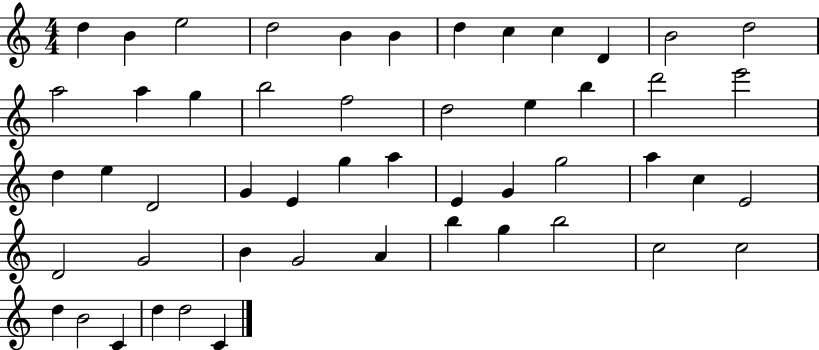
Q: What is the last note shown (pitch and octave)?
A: C4